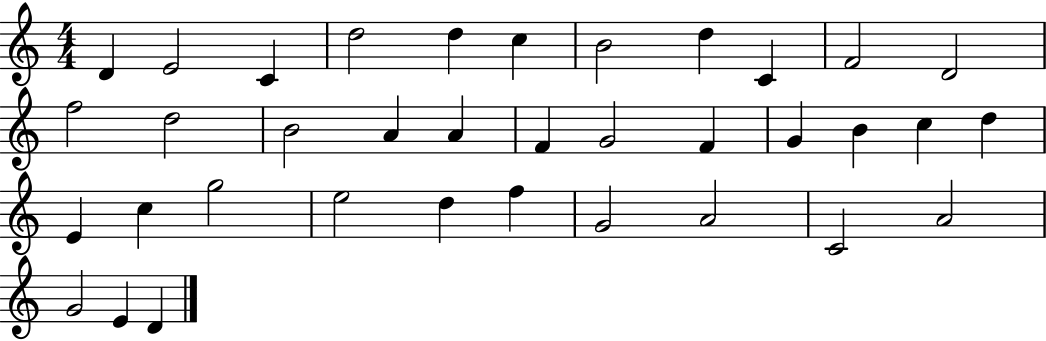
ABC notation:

X:1
T:
M:4/4
L:1/8
K:C
D2 E4 C2 | d4 d2 c2 | B4 d2 C2 | F4 D4 |
f4 d4 | B4 A2 A2 | F2 G4 F2 | G2 B2 c2 d2 |
E2 c2 g4 | e4 d2 f2 | G4 A4 | C4 A4 |
G4 E2 D2 |]